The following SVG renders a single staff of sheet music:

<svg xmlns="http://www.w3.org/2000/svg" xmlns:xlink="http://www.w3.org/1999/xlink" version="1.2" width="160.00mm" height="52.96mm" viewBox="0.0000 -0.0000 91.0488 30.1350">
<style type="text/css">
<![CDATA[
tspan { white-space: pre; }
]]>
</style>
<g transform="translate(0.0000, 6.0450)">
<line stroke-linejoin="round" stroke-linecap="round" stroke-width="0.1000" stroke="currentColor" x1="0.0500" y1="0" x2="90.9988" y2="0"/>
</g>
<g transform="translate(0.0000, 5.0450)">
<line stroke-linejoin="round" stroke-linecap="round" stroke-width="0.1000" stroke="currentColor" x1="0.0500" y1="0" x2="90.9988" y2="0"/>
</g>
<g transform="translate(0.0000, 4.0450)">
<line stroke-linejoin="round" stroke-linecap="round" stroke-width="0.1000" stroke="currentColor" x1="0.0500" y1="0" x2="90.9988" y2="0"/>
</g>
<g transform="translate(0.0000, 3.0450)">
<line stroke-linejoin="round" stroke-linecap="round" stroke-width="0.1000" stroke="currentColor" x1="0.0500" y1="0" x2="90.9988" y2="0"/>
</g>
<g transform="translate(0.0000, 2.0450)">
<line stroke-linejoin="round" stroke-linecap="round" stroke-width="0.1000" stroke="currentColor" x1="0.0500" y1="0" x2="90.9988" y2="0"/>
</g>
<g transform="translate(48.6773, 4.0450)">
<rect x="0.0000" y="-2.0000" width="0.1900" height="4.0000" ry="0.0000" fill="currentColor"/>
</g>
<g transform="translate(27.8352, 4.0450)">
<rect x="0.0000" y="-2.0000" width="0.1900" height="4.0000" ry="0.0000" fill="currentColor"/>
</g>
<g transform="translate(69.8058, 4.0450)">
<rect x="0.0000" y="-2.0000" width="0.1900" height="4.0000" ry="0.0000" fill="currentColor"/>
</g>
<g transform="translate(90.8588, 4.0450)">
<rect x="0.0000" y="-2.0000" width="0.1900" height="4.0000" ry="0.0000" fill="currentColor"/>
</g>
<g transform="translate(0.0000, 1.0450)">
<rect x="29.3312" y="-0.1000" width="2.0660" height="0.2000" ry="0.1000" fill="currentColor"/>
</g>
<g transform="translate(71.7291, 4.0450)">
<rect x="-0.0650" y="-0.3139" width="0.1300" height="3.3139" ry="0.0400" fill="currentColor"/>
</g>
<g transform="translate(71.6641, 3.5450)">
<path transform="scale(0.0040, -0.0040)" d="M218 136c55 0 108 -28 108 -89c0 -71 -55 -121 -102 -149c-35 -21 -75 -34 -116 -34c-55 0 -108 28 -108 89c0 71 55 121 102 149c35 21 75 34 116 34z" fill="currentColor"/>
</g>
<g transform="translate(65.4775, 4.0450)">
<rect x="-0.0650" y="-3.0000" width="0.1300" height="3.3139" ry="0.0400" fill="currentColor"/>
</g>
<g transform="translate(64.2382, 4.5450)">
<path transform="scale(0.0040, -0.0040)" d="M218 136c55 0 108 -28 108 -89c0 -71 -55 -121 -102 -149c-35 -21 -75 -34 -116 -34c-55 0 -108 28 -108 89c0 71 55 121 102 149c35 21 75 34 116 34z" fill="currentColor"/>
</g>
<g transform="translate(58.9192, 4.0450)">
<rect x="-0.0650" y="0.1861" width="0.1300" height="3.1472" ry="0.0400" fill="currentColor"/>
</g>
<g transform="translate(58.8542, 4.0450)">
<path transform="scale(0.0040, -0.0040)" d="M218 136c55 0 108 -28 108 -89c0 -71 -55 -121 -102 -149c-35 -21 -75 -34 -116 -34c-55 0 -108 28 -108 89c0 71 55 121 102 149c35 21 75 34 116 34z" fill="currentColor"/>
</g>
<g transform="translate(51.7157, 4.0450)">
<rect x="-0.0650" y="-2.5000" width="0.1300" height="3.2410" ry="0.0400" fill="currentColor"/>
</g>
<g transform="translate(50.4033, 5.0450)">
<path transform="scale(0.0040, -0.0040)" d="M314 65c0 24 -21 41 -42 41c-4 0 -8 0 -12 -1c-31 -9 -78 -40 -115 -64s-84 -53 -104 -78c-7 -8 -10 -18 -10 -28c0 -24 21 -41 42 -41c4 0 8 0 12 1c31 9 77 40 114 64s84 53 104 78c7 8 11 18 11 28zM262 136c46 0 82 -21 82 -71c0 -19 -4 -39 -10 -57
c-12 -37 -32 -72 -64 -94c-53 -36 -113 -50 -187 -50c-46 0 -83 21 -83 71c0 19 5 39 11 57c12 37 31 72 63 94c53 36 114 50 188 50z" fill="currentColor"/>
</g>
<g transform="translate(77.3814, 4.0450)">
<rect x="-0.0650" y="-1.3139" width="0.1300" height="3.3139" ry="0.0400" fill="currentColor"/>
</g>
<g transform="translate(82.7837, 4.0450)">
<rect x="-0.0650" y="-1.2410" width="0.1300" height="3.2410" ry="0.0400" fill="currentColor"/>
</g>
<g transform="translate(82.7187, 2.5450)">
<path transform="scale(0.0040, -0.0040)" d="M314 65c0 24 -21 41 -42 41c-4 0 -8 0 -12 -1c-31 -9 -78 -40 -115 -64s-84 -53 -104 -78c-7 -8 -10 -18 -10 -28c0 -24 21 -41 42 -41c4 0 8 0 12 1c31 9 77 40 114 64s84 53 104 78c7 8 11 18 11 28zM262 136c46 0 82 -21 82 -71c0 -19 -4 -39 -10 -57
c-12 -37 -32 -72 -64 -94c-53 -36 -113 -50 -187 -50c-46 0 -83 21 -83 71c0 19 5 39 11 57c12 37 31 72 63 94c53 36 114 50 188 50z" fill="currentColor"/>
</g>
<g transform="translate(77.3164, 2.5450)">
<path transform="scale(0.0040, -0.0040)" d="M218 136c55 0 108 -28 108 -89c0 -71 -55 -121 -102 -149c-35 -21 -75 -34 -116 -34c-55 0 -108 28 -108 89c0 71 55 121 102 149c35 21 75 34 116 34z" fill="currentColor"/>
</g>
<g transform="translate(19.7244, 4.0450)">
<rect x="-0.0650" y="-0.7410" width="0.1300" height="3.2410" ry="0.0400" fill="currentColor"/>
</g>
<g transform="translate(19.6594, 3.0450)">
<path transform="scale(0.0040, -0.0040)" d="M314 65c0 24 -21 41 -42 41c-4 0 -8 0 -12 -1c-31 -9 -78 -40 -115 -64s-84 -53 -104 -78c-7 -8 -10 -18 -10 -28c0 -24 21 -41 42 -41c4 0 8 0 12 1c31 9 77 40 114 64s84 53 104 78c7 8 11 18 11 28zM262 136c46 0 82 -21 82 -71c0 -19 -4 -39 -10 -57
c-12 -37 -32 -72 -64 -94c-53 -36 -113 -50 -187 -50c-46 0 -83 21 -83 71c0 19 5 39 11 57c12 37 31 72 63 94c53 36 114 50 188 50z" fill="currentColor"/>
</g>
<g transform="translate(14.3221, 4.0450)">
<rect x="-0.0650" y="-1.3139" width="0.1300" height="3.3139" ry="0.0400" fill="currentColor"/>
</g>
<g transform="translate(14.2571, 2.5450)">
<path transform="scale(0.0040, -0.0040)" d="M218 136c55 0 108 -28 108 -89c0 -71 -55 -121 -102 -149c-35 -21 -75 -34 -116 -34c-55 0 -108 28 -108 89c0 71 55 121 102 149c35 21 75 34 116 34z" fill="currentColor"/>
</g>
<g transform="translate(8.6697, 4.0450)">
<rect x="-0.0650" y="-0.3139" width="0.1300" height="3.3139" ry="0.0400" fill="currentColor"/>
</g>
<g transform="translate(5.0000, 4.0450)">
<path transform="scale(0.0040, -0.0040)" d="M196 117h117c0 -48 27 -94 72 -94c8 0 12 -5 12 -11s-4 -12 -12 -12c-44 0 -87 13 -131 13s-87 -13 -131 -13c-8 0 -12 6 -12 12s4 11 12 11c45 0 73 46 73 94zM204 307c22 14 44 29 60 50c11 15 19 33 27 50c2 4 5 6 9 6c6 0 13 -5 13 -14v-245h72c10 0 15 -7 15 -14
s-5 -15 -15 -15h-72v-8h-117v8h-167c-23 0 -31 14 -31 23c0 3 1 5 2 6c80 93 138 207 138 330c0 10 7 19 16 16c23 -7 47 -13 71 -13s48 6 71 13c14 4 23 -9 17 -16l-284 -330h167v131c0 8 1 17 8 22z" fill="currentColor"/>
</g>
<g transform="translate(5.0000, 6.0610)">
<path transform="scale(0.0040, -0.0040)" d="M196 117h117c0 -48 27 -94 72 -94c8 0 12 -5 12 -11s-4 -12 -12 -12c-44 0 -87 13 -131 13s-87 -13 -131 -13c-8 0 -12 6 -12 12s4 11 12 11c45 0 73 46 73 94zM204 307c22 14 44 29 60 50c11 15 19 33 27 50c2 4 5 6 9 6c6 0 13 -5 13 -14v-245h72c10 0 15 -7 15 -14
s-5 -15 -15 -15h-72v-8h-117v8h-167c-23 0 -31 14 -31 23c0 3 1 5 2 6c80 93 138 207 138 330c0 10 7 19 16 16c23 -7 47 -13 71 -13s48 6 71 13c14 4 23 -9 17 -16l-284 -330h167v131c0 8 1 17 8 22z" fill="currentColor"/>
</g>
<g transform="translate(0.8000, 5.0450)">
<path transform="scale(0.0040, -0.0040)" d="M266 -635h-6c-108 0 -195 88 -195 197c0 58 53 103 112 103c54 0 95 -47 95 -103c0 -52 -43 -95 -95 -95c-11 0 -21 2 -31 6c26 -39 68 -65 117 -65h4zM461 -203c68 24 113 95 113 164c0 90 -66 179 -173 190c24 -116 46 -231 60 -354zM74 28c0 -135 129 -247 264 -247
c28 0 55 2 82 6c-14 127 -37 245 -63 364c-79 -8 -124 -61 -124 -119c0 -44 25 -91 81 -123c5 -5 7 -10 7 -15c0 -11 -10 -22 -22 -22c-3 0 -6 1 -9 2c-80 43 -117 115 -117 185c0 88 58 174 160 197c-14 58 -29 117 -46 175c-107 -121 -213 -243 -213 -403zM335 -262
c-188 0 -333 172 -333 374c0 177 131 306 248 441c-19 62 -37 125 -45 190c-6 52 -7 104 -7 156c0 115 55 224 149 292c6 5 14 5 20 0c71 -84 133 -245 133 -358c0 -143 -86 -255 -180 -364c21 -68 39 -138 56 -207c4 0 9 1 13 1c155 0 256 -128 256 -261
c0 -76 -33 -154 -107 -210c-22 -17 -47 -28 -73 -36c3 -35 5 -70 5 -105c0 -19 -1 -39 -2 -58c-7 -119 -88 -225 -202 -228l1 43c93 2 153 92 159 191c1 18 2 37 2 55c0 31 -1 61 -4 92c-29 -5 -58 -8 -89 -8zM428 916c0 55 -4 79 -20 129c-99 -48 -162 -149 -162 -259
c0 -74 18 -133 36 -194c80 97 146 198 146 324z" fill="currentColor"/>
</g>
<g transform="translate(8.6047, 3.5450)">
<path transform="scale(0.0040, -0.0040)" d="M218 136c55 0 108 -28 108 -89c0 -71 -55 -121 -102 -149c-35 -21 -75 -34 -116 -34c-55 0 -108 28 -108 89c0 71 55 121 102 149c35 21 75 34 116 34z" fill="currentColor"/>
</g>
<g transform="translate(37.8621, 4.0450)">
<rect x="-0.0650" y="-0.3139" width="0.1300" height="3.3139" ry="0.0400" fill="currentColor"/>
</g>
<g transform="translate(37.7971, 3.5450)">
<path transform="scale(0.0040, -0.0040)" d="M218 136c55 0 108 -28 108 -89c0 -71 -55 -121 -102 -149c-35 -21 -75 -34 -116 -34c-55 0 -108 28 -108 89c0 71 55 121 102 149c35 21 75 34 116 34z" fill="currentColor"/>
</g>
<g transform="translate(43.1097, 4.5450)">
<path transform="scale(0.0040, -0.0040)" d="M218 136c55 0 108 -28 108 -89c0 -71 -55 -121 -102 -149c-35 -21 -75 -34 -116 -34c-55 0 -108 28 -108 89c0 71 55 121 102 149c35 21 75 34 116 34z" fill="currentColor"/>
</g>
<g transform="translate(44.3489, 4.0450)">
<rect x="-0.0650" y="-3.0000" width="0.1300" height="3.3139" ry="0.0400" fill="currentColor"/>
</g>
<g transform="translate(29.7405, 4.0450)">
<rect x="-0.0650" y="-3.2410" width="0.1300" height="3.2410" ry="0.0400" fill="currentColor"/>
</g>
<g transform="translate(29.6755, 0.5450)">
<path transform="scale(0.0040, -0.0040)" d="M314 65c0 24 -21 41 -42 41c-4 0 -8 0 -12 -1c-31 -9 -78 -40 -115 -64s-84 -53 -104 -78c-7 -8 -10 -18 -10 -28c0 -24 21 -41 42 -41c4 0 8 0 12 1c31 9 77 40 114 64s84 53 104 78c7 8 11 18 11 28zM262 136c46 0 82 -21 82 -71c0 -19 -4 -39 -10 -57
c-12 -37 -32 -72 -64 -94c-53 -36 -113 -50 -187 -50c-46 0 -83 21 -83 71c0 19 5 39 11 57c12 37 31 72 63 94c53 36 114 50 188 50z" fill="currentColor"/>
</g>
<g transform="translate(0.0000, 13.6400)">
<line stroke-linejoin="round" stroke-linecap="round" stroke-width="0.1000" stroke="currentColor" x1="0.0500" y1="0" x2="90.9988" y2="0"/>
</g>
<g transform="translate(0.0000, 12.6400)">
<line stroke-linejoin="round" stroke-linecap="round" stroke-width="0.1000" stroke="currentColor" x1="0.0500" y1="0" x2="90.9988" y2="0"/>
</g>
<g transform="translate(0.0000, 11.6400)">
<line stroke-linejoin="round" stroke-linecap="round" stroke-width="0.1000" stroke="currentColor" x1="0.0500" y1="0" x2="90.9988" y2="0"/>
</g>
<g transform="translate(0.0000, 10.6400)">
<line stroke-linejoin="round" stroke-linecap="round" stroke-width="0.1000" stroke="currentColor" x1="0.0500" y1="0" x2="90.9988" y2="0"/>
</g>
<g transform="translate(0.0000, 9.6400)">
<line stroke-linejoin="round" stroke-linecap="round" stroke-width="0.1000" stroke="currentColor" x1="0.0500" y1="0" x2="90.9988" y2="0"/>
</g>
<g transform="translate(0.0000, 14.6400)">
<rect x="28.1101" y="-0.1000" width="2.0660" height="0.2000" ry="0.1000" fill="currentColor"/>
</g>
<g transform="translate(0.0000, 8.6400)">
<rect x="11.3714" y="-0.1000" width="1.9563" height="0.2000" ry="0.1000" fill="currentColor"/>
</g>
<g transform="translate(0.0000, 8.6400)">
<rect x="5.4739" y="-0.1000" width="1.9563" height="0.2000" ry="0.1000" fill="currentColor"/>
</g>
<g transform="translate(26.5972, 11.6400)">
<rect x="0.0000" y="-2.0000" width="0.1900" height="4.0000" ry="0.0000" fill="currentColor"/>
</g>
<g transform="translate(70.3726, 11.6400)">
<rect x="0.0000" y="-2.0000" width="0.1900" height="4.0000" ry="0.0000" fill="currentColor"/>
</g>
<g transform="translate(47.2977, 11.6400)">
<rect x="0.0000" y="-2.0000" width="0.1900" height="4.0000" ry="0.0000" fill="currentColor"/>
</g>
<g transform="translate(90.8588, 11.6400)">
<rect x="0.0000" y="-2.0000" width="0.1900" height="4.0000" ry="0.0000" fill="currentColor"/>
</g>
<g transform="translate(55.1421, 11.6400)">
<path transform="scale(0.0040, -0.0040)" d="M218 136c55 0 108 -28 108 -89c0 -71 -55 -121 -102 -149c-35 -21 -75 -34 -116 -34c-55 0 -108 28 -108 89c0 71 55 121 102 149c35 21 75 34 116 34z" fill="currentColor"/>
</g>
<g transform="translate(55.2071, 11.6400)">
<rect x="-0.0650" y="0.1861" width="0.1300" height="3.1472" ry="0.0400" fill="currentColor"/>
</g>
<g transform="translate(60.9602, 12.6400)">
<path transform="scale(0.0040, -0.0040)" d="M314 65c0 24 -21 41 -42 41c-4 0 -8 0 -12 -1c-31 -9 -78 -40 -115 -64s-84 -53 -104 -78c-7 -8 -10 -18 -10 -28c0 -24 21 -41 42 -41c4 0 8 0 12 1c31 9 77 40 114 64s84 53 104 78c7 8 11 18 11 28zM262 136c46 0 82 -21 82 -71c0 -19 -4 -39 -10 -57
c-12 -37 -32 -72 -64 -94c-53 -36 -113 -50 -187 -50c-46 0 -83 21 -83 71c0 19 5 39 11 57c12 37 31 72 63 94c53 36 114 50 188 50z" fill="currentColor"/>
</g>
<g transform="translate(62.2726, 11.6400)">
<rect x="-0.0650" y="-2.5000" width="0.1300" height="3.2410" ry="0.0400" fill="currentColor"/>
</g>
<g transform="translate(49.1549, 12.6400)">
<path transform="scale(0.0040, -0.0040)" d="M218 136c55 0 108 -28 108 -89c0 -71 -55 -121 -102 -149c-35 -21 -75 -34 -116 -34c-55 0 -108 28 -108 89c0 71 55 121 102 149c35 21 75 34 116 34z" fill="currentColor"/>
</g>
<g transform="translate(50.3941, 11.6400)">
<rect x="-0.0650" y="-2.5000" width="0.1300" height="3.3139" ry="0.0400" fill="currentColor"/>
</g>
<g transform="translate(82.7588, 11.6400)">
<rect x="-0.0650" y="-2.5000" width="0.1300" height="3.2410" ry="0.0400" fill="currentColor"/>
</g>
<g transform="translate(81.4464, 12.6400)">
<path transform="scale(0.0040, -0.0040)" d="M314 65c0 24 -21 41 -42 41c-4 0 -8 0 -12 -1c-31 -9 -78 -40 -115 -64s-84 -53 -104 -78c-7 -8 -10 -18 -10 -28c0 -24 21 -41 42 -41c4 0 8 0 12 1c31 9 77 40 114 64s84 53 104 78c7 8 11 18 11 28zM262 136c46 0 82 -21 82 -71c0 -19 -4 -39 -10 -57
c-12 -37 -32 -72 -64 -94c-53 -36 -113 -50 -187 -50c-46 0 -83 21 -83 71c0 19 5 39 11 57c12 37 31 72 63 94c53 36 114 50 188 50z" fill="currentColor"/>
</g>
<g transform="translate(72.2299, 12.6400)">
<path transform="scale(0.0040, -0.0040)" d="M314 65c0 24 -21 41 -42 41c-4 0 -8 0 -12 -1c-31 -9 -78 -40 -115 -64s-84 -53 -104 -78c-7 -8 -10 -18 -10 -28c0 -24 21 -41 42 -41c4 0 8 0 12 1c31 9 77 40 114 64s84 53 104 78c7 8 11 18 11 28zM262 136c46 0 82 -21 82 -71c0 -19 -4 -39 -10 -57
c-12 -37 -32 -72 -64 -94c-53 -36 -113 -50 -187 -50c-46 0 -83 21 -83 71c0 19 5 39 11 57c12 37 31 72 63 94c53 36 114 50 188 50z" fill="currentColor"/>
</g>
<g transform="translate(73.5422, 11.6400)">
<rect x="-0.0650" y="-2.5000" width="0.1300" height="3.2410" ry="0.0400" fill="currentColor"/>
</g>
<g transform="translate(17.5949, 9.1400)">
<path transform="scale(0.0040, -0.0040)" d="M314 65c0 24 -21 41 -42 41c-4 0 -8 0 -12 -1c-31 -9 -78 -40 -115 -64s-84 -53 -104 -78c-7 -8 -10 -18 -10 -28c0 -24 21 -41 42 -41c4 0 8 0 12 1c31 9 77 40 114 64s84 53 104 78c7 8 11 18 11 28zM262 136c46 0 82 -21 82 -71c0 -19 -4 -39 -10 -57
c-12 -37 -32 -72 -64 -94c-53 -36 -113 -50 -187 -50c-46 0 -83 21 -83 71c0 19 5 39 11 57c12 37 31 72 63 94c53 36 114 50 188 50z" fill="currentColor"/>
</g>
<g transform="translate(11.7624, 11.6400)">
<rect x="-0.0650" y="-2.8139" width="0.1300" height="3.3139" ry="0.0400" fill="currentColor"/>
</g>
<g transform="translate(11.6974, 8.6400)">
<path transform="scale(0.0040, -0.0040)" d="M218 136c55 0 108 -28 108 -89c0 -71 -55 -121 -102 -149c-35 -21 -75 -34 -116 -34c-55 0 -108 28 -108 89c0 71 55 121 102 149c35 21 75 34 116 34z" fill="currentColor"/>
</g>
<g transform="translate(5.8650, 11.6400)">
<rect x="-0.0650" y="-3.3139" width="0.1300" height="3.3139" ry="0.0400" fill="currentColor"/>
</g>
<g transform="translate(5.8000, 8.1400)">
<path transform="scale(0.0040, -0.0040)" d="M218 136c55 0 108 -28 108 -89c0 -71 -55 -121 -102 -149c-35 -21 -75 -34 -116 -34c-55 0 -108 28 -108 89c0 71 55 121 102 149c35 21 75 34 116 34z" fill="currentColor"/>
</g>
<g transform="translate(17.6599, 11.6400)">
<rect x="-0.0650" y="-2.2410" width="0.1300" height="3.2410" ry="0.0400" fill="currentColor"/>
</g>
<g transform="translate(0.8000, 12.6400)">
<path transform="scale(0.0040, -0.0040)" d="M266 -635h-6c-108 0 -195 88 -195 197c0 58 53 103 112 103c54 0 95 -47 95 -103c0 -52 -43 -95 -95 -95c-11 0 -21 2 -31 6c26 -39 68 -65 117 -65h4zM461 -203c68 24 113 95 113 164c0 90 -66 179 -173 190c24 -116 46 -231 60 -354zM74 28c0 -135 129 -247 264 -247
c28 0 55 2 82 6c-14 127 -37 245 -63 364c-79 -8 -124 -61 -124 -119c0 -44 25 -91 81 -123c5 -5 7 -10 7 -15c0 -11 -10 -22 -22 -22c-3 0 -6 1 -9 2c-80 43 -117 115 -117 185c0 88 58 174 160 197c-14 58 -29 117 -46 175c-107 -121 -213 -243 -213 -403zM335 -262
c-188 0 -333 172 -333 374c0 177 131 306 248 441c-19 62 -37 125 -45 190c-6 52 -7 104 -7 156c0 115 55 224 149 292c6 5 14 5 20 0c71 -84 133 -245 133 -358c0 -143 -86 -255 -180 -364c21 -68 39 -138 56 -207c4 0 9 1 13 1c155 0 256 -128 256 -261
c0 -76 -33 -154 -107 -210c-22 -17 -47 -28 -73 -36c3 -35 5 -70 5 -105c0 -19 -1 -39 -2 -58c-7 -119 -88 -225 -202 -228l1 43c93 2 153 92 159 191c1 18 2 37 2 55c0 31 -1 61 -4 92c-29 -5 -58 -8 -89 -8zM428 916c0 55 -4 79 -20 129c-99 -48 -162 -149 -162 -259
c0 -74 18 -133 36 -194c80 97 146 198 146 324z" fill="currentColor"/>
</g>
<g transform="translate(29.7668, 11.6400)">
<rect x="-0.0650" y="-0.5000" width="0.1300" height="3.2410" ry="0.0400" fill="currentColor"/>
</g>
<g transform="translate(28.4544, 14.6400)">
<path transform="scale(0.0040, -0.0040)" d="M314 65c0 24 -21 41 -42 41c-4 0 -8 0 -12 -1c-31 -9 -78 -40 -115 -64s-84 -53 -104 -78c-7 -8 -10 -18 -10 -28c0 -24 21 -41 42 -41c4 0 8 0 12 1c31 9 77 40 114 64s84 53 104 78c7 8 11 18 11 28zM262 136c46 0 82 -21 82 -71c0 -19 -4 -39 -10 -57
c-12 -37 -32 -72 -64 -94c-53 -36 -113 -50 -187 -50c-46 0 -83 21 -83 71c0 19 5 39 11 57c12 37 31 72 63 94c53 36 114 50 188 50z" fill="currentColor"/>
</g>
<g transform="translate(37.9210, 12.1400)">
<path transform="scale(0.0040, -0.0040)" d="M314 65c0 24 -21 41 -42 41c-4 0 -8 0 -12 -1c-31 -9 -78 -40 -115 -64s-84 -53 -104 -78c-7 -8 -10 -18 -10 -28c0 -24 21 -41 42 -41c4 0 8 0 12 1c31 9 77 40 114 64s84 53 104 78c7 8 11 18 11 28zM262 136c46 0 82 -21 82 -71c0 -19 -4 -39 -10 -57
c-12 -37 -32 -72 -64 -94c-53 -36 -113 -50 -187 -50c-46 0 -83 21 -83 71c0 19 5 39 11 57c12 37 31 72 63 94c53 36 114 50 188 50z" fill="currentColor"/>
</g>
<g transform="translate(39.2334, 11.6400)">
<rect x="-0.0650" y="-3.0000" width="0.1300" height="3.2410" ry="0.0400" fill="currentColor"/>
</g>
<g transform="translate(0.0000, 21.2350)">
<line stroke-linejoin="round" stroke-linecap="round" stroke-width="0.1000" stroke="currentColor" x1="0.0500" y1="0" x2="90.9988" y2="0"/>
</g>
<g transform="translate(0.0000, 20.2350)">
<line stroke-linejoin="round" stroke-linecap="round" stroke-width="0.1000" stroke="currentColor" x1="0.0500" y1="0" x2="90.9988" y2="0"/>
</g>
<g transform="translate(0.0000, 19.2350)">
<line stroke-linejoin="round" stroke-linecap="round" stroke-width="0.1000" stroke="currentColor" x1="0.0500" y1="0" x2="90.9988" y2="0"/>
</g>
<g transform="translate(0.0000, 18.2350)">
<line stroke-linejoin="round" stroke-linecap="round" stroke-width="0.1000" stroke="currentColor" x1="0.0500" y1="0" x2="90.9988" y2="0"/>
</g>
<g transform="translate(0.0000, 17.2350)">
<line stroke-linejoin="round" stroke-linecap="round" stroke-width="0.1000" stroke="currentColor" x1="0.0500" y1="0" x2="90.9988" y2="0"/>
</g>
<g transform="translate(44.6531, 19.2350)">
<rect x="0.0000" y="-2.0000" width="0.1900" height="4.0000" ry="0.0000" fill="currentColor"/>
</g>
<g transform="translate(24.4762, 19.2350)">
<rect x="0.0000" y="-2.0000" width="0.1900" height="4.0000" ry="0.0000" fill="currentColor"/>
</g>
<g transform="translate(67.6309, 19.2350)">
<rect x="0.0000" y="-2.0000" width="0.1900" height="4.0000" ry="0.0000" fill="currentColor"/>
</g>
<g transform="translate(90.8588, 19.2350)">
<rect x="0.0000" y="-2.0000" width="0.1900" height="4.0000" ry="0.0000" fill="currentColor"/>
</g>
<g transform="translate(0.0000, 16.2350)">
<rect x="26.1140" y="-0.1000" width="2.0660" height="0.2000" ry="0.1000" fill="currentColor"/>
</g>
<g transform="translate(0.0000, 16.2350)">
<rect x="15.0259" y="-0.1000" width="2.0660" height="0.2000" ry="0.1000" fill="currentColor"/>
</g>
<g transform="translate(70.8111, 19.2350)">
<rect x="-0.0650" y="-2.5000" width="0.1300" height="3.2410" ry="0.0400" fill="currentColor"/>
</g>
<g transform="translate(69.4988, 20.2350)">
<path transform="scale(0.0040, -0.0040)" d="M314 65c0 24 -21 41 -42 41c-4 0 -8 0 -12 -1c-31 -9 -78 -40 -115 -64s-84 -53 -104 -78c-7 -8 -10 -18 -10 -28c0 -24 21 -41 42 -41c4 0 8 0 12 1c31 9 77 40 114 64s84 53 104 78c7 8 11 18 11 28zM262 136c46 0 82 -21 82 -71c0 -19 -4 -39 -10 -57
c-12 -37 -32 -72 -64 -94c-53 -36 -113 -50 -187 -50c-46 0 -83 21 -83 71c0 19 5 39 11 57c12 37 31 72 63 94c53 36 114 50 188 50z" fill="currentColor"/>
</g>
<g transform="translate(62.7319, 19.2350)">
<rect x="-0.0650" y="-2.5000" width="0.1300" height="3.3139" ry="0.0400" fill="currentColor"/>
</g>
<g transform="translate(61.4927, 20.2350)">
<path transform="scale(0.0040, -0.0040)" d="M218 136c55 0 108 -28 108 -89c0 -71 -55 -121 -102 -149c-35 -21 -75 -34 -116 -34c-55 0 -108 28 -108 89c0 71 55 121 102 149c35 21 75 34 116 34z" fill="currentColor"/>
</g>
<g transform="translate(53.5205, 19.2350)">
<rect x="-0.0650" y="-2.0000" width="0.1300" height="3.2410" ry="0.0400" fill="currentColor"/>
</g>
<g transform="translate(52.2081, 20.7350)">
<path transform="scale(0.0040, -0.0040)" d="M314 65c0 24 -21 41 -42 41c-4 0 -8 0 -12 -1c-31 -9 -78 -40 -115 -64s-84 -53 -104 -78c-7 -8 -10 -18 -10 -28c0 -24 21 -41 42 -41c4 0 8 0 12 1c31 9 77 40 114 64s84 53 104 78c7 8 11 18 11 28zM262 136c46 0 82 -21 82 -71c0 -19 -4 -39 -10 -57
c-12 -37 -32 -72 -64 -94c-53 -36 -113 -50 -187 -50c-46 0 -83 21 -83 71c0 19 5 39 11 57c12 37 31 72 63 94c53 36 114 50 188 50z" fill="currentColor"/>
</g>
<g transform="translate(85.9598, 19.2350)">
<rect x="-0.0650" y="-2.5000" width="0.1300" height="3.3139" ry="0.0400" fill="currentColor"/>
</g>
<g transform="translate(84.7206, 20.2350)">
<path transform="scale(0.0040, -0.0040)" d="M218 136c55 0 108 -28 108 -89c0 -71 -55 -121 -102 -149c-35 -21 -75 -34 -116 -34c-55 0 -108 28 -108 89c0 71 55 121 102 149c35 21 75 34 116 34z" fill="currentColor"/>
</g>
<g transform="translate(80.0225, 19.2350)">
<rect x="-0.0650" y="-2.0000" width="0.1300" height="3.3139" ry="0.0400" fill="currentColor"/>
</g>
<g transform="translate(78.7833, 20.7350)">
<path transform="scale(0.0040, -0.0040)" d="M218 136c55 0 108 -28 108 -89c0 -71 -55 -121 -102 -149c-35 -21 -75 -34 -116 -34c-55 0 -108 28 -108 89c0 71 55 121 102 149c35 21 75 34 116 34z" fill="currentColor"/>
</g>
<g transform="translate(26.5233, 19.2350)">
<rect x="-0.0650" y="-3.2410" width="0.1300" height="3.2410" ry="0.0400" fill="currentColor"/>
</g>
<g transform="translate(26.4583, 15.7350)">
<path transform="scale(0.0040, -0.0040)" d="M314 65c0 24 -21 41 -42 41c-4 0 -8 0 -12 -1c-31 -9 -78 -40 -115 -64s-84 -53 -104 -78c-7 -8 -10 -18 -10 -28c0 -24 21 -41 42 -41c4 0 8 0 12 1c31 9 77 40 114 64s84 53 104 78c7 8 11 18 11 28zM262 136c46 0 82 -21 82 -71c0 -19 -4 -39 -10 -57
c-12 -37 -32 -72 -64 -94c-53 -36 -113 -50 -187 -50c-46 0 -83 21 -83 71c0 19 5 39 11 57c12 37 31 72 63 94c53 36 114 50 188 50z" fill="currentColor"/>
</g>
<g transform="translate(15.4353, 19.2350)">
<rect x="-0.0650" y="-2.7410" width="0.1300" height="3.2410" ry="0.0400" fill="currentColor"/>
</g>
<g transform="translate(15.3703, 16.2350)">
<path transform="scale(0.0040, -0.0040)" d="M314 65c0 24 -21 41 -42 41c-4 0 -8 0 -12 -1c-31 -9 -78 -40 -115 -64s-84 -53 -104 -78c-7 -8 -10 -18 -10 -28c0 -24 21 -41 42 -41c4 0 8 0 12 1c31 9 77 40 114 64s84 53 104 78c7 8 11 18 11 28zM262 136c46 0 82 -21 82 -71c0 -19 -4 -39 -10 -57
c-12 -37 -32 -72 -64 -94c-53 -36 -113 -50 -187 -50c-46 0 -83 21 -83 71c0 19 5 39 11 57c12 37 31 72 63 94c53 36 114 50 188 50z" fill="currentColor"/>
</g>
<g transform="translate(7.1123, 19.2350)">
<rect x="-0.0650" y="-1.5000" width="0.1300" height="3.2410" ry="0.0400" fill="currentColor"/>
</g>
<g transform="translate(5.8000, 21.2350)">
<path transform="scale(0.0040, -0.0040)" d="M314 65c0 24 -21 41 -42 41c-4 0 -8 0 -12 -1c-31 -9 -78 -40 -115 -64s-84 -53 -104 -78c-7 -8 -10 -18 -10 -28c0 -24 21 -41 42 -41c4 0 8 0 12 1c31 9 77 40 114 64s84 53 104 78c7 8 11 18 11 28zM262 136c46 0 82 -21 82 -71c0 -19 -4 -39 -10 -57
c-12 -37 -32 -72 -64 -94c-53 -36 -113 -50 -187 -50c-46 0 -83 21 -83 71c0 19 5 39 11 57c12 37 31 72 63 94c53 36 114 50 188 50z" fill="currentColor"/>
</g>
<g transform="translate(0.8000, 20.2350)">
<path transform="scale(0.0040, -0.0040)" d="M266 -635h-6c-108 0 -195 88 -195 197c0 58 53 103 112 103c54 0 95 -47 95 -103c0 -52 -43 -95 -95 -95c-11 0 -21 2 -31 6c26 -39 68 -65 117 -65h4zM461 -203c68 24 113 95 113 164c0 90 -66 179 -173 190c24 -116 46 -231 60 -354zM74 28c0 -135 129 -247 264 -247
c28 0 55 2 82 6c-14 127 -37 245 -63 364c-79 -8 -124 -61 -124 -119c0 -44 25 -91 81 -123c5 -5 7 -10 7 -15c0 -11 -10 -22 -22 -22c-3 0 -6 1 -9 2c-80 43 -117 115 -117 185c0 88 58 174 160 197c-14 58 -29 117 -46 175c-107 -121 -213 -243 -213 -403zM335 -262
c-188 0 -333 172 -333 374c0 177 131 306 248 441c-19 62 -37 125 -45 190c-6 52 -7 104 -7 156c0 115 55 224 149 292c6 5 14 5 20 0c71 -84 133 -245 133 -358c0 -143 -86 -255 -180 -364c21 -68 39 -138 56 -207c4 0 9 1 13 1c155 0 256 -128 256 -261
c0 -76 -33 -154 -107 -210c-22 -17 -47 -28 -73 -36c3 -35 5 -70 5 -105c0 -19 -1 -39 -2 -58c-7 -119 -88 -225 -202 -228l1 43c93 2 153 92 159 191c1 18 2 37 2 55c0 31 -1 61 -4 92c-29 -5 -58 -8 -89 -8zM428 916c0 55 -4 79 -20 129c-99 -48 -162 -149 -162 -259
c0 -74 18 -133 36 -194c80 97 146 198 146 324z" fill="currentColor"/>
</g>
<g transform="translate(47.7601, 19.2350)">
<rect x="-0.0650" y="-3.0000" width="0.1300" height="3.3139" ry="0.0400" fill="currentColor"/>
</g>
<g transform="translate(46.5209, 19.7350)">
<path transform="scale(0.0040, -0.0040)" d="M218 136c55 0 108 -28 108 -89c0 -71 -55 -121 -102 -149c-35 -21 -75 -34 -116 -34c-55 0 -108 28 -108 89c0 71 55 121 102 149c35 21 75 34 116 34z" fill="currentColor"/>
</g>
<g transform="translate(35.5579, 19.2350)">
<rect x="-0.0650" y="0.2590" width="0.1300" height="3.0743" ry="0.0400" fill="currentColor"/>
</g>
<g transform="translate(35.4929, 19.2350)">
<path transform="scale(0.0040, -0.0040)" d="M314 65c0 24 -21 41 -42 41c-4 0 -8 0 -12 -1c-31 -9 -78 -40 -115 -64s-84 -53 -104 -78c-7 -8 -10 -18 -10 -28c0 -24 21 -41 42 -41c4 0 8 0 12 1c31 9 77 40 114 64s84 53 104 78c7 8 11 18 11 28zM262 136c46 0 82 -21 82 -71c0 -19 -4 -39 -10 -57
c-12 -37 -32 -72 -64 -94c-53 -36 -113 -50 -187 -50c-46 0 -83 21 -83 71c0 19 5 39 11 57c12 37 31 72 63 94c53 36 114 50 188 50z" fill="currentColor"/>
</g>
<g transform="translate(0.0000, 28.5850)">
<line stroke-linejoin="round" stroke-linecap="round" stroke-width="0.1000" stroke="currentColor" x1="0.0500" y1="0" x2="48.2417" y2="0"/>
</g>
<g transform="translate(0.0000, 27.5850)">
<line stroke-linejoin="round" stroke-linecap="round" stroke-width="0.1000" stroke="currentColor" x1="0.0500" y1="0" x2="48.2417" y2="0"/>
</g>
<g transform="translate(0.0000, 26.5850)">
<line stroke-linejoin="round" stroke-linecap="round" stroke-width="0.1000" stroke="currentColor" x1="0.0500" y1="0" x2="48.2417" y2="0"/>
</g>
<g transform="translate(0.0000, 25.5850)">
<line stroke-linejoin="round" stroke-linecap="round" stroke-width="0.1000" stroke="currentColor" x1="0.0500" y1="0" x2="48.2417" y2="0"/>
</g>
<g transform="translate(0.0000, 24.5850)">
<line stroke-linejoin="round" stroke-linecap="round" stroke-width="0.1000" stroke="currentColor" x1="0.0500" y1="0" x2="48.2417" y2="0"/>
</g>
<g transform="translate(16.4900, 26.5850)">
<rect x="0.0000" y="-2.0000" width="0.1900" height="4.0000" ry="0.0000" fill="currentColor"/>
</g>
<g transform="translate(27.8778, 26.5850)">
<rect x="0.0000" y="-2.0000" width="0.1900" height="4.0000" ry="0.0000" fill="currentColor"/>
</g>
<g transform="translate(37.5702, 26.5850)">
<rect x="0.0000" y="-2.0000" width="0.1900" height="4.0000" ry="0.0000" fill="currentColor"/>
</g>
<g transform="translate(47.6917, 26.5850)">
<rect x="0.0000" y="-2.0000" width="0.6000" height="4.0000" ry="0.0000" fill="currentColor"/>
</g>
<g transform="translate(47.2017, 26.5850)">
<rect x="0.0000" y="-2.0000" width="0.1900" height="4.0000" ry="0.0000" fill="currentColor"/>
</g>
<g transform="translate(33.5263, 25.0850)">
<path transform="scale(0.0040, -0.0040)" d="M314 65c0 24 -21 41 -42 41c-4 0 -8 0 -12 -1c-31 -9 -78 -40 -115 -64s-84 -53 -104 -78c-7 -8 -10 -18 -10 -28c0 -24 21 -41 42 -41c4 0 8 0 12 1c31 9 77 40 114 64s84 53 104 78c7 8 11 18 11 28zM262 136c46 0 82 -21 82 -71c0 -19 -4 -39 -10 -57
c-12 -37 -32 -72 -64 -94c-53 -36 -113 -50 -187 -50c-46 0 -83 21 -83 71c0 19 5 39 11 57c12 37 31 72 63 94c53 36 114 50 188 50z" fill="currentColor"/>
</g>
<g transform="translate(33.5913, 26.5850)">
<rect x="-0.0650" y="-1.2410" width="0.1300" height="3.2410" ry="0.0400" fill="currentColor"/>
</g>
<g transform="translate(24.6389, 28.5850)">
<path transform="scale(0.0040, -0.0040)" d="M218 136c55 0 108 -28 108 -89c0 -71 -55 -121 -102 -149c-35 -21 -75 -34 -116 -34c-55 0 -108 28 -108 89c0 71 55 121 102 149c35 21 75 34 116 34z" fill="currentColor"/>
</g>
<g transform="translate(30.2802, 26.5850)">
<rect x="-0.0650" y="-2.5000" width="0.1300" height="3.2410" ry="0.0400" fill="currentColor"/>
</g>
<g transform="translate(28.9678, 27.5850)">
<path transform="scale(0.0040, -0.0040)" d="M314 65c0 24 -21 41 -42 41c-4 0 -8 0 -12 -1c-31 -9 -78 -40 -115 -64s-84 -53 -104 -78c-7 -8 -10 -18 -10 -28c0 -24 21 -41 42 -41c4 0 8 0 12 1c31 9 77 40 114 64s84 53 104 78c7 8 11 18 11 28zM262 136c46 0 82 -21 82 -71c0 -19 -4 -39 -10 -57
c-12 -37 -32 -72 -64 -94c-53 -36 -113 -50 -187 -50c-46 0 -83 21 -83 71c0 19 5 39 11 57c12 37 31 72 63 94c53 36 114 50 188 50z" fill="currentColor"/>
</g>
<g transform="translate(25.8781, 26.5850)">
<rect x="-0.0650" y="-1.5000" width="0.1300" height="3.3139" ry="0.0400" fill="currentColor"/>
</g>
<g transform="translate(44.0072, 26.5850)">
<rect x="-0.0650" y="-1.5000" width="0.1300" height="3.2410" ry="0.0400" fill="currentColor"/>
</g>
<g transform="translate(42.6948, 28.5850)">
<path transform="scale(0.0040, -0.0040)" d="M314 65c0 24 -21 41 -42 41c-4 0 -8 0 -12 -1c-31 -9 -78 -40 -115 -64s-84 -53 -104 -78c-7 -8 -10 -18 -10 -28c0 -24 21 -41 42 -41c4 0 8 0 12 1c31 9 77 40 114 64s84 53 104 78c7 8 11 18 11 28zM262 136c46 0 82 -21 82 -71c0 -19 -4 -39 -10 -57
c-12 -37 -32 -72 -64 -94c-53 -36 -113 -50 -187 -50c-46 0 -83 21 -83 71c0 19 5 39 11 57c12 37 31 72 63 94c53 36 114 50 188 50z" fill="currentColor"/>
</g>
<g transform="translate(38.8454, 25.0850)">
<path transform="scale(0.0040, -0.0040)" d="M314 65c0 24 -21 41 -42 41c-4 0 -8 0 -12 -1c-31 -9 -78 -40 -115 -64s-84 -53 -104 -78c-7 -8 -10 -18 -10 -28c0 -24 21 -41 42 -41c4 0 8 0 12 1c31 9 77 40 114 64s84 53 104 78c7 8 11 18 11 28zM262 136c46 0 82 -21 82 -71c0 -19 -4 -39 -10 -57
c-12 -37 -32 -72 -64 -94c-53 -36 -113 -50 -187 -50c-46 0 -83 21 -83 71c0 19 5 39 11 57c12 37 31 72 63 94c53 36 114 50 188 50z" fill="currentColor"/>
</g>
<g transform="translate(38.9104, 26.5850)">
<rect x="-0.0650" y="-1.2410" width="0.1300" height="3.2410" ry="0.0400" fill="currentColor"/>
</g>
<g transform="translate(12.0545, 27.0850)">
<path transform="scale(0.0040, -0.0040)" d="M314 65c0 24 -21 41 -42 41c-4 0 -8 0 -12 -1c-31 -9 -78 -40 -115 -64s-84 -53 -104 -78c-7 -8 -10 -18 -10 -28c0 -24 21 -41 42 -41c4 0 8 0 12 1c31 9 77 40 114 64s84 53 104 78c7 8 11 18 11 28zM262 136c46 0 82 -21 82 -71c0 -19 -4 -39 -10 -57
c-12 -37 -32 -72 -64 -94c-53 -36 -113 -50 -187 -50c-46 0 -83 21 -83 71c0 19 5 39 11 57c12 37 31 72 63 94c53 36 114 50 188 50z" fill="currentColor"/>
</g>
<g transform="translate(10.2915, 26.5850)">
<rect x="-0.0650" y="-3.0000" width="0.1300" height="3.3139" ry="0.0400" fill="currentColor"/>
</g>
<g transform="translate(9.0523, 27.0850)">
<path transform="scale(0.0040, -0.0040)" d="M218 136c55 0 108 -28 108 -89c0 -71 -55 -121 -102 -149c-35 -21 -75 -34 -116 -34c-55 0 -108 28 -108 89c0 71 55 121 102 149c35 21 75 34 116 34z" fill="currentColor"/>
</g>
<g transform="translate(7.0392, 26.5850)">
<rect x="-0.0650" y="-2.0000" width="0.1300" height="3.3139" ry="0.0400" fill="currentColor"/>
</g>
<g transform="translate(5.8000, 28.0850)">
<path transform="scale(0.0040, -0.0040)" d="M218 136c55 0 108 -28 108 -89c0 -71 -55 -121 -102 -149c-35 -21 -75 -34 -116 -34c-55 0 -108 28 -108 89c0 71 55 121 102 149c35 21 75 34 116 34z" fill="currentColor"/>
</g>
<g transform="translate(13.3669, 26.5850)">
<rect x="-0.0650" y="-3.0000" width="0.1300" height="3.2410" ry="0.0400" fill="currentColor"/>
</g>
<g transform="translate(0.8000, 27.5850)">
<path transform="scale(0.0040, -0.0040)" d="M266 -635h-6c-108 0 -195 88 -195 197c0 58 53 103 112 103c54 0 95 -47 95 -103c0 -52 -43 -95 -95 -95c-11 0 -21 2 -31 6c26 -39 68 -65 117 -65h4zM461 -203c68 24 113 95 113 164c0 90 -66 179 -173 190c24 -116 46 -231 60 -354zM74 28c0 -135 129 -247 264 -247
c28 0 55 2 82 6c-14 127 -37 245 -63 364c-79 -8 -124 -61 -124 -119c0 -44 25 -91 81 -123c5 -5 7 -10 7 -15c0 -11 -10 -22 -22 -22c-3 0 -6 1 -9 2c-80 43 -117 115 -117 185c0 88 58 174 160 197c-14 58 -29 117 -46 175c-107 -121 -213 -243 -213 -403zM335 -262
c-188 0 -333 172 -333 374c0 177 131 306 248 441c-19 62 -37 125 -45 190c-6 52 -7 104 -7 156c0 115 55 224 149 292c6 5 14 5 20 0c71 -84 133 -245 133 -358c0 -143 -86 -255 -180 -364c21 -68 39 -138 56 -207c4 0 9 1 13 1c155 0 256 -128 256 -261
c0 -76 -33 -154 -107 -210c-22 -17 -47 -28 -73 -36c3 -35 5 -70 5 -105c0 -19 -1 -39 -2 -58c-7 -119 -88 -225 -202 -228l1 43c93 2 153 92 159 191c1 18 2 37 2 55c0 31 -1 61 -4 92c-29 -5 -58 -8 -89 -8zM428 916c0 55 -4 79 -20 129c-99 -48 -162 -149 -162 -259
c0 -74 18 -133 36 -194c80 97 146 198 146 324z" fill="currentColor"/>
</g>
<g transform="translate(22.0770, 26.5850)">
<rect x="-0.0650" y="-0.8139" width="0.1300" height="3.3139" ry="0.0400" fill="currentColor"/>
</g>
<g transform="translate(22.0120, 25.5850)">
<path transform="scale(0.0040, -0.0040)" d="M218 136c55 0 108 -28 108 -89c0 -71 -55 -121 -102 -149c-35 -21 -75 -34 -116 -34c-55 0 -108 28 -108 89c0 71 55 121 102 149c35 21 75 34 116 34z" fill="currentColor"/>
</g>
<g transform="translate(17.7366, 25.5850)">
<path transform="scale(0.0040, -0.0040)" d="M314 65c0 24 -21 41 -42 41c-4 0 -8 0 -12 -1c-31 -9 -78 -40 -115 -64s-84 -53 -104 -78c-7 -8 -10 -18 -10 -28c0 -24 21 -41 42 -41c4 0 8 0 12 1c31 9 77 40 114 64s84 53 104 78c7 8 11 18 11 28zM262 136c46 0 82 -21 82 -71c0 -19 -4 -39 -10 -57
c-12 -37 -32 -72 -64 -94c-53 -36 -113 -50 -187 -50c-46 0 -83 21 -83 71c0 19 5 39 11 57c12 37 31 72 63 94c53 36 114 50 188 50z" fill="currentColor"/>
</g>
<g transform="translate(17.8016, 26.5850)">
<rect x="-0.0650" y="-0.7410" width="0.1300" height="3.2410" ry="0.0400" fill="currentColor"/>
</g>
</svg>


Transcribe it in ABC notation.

X:1
T:
M:4/4
L:1/8
K:C
c2 e2 d4 | b4 c2 A2 | G4 B2 A2 | c2 e2 e4 |
b2 a2 g4 | C4 A4 | G2 B2 G4 | G4 G4 |
E4 a4 | b4 B4 | A2 F4 G2 | G4 F2 G2 |
F2 A2 A4 | d4 d2 E2 | G4 e4 | e4 E4 |]